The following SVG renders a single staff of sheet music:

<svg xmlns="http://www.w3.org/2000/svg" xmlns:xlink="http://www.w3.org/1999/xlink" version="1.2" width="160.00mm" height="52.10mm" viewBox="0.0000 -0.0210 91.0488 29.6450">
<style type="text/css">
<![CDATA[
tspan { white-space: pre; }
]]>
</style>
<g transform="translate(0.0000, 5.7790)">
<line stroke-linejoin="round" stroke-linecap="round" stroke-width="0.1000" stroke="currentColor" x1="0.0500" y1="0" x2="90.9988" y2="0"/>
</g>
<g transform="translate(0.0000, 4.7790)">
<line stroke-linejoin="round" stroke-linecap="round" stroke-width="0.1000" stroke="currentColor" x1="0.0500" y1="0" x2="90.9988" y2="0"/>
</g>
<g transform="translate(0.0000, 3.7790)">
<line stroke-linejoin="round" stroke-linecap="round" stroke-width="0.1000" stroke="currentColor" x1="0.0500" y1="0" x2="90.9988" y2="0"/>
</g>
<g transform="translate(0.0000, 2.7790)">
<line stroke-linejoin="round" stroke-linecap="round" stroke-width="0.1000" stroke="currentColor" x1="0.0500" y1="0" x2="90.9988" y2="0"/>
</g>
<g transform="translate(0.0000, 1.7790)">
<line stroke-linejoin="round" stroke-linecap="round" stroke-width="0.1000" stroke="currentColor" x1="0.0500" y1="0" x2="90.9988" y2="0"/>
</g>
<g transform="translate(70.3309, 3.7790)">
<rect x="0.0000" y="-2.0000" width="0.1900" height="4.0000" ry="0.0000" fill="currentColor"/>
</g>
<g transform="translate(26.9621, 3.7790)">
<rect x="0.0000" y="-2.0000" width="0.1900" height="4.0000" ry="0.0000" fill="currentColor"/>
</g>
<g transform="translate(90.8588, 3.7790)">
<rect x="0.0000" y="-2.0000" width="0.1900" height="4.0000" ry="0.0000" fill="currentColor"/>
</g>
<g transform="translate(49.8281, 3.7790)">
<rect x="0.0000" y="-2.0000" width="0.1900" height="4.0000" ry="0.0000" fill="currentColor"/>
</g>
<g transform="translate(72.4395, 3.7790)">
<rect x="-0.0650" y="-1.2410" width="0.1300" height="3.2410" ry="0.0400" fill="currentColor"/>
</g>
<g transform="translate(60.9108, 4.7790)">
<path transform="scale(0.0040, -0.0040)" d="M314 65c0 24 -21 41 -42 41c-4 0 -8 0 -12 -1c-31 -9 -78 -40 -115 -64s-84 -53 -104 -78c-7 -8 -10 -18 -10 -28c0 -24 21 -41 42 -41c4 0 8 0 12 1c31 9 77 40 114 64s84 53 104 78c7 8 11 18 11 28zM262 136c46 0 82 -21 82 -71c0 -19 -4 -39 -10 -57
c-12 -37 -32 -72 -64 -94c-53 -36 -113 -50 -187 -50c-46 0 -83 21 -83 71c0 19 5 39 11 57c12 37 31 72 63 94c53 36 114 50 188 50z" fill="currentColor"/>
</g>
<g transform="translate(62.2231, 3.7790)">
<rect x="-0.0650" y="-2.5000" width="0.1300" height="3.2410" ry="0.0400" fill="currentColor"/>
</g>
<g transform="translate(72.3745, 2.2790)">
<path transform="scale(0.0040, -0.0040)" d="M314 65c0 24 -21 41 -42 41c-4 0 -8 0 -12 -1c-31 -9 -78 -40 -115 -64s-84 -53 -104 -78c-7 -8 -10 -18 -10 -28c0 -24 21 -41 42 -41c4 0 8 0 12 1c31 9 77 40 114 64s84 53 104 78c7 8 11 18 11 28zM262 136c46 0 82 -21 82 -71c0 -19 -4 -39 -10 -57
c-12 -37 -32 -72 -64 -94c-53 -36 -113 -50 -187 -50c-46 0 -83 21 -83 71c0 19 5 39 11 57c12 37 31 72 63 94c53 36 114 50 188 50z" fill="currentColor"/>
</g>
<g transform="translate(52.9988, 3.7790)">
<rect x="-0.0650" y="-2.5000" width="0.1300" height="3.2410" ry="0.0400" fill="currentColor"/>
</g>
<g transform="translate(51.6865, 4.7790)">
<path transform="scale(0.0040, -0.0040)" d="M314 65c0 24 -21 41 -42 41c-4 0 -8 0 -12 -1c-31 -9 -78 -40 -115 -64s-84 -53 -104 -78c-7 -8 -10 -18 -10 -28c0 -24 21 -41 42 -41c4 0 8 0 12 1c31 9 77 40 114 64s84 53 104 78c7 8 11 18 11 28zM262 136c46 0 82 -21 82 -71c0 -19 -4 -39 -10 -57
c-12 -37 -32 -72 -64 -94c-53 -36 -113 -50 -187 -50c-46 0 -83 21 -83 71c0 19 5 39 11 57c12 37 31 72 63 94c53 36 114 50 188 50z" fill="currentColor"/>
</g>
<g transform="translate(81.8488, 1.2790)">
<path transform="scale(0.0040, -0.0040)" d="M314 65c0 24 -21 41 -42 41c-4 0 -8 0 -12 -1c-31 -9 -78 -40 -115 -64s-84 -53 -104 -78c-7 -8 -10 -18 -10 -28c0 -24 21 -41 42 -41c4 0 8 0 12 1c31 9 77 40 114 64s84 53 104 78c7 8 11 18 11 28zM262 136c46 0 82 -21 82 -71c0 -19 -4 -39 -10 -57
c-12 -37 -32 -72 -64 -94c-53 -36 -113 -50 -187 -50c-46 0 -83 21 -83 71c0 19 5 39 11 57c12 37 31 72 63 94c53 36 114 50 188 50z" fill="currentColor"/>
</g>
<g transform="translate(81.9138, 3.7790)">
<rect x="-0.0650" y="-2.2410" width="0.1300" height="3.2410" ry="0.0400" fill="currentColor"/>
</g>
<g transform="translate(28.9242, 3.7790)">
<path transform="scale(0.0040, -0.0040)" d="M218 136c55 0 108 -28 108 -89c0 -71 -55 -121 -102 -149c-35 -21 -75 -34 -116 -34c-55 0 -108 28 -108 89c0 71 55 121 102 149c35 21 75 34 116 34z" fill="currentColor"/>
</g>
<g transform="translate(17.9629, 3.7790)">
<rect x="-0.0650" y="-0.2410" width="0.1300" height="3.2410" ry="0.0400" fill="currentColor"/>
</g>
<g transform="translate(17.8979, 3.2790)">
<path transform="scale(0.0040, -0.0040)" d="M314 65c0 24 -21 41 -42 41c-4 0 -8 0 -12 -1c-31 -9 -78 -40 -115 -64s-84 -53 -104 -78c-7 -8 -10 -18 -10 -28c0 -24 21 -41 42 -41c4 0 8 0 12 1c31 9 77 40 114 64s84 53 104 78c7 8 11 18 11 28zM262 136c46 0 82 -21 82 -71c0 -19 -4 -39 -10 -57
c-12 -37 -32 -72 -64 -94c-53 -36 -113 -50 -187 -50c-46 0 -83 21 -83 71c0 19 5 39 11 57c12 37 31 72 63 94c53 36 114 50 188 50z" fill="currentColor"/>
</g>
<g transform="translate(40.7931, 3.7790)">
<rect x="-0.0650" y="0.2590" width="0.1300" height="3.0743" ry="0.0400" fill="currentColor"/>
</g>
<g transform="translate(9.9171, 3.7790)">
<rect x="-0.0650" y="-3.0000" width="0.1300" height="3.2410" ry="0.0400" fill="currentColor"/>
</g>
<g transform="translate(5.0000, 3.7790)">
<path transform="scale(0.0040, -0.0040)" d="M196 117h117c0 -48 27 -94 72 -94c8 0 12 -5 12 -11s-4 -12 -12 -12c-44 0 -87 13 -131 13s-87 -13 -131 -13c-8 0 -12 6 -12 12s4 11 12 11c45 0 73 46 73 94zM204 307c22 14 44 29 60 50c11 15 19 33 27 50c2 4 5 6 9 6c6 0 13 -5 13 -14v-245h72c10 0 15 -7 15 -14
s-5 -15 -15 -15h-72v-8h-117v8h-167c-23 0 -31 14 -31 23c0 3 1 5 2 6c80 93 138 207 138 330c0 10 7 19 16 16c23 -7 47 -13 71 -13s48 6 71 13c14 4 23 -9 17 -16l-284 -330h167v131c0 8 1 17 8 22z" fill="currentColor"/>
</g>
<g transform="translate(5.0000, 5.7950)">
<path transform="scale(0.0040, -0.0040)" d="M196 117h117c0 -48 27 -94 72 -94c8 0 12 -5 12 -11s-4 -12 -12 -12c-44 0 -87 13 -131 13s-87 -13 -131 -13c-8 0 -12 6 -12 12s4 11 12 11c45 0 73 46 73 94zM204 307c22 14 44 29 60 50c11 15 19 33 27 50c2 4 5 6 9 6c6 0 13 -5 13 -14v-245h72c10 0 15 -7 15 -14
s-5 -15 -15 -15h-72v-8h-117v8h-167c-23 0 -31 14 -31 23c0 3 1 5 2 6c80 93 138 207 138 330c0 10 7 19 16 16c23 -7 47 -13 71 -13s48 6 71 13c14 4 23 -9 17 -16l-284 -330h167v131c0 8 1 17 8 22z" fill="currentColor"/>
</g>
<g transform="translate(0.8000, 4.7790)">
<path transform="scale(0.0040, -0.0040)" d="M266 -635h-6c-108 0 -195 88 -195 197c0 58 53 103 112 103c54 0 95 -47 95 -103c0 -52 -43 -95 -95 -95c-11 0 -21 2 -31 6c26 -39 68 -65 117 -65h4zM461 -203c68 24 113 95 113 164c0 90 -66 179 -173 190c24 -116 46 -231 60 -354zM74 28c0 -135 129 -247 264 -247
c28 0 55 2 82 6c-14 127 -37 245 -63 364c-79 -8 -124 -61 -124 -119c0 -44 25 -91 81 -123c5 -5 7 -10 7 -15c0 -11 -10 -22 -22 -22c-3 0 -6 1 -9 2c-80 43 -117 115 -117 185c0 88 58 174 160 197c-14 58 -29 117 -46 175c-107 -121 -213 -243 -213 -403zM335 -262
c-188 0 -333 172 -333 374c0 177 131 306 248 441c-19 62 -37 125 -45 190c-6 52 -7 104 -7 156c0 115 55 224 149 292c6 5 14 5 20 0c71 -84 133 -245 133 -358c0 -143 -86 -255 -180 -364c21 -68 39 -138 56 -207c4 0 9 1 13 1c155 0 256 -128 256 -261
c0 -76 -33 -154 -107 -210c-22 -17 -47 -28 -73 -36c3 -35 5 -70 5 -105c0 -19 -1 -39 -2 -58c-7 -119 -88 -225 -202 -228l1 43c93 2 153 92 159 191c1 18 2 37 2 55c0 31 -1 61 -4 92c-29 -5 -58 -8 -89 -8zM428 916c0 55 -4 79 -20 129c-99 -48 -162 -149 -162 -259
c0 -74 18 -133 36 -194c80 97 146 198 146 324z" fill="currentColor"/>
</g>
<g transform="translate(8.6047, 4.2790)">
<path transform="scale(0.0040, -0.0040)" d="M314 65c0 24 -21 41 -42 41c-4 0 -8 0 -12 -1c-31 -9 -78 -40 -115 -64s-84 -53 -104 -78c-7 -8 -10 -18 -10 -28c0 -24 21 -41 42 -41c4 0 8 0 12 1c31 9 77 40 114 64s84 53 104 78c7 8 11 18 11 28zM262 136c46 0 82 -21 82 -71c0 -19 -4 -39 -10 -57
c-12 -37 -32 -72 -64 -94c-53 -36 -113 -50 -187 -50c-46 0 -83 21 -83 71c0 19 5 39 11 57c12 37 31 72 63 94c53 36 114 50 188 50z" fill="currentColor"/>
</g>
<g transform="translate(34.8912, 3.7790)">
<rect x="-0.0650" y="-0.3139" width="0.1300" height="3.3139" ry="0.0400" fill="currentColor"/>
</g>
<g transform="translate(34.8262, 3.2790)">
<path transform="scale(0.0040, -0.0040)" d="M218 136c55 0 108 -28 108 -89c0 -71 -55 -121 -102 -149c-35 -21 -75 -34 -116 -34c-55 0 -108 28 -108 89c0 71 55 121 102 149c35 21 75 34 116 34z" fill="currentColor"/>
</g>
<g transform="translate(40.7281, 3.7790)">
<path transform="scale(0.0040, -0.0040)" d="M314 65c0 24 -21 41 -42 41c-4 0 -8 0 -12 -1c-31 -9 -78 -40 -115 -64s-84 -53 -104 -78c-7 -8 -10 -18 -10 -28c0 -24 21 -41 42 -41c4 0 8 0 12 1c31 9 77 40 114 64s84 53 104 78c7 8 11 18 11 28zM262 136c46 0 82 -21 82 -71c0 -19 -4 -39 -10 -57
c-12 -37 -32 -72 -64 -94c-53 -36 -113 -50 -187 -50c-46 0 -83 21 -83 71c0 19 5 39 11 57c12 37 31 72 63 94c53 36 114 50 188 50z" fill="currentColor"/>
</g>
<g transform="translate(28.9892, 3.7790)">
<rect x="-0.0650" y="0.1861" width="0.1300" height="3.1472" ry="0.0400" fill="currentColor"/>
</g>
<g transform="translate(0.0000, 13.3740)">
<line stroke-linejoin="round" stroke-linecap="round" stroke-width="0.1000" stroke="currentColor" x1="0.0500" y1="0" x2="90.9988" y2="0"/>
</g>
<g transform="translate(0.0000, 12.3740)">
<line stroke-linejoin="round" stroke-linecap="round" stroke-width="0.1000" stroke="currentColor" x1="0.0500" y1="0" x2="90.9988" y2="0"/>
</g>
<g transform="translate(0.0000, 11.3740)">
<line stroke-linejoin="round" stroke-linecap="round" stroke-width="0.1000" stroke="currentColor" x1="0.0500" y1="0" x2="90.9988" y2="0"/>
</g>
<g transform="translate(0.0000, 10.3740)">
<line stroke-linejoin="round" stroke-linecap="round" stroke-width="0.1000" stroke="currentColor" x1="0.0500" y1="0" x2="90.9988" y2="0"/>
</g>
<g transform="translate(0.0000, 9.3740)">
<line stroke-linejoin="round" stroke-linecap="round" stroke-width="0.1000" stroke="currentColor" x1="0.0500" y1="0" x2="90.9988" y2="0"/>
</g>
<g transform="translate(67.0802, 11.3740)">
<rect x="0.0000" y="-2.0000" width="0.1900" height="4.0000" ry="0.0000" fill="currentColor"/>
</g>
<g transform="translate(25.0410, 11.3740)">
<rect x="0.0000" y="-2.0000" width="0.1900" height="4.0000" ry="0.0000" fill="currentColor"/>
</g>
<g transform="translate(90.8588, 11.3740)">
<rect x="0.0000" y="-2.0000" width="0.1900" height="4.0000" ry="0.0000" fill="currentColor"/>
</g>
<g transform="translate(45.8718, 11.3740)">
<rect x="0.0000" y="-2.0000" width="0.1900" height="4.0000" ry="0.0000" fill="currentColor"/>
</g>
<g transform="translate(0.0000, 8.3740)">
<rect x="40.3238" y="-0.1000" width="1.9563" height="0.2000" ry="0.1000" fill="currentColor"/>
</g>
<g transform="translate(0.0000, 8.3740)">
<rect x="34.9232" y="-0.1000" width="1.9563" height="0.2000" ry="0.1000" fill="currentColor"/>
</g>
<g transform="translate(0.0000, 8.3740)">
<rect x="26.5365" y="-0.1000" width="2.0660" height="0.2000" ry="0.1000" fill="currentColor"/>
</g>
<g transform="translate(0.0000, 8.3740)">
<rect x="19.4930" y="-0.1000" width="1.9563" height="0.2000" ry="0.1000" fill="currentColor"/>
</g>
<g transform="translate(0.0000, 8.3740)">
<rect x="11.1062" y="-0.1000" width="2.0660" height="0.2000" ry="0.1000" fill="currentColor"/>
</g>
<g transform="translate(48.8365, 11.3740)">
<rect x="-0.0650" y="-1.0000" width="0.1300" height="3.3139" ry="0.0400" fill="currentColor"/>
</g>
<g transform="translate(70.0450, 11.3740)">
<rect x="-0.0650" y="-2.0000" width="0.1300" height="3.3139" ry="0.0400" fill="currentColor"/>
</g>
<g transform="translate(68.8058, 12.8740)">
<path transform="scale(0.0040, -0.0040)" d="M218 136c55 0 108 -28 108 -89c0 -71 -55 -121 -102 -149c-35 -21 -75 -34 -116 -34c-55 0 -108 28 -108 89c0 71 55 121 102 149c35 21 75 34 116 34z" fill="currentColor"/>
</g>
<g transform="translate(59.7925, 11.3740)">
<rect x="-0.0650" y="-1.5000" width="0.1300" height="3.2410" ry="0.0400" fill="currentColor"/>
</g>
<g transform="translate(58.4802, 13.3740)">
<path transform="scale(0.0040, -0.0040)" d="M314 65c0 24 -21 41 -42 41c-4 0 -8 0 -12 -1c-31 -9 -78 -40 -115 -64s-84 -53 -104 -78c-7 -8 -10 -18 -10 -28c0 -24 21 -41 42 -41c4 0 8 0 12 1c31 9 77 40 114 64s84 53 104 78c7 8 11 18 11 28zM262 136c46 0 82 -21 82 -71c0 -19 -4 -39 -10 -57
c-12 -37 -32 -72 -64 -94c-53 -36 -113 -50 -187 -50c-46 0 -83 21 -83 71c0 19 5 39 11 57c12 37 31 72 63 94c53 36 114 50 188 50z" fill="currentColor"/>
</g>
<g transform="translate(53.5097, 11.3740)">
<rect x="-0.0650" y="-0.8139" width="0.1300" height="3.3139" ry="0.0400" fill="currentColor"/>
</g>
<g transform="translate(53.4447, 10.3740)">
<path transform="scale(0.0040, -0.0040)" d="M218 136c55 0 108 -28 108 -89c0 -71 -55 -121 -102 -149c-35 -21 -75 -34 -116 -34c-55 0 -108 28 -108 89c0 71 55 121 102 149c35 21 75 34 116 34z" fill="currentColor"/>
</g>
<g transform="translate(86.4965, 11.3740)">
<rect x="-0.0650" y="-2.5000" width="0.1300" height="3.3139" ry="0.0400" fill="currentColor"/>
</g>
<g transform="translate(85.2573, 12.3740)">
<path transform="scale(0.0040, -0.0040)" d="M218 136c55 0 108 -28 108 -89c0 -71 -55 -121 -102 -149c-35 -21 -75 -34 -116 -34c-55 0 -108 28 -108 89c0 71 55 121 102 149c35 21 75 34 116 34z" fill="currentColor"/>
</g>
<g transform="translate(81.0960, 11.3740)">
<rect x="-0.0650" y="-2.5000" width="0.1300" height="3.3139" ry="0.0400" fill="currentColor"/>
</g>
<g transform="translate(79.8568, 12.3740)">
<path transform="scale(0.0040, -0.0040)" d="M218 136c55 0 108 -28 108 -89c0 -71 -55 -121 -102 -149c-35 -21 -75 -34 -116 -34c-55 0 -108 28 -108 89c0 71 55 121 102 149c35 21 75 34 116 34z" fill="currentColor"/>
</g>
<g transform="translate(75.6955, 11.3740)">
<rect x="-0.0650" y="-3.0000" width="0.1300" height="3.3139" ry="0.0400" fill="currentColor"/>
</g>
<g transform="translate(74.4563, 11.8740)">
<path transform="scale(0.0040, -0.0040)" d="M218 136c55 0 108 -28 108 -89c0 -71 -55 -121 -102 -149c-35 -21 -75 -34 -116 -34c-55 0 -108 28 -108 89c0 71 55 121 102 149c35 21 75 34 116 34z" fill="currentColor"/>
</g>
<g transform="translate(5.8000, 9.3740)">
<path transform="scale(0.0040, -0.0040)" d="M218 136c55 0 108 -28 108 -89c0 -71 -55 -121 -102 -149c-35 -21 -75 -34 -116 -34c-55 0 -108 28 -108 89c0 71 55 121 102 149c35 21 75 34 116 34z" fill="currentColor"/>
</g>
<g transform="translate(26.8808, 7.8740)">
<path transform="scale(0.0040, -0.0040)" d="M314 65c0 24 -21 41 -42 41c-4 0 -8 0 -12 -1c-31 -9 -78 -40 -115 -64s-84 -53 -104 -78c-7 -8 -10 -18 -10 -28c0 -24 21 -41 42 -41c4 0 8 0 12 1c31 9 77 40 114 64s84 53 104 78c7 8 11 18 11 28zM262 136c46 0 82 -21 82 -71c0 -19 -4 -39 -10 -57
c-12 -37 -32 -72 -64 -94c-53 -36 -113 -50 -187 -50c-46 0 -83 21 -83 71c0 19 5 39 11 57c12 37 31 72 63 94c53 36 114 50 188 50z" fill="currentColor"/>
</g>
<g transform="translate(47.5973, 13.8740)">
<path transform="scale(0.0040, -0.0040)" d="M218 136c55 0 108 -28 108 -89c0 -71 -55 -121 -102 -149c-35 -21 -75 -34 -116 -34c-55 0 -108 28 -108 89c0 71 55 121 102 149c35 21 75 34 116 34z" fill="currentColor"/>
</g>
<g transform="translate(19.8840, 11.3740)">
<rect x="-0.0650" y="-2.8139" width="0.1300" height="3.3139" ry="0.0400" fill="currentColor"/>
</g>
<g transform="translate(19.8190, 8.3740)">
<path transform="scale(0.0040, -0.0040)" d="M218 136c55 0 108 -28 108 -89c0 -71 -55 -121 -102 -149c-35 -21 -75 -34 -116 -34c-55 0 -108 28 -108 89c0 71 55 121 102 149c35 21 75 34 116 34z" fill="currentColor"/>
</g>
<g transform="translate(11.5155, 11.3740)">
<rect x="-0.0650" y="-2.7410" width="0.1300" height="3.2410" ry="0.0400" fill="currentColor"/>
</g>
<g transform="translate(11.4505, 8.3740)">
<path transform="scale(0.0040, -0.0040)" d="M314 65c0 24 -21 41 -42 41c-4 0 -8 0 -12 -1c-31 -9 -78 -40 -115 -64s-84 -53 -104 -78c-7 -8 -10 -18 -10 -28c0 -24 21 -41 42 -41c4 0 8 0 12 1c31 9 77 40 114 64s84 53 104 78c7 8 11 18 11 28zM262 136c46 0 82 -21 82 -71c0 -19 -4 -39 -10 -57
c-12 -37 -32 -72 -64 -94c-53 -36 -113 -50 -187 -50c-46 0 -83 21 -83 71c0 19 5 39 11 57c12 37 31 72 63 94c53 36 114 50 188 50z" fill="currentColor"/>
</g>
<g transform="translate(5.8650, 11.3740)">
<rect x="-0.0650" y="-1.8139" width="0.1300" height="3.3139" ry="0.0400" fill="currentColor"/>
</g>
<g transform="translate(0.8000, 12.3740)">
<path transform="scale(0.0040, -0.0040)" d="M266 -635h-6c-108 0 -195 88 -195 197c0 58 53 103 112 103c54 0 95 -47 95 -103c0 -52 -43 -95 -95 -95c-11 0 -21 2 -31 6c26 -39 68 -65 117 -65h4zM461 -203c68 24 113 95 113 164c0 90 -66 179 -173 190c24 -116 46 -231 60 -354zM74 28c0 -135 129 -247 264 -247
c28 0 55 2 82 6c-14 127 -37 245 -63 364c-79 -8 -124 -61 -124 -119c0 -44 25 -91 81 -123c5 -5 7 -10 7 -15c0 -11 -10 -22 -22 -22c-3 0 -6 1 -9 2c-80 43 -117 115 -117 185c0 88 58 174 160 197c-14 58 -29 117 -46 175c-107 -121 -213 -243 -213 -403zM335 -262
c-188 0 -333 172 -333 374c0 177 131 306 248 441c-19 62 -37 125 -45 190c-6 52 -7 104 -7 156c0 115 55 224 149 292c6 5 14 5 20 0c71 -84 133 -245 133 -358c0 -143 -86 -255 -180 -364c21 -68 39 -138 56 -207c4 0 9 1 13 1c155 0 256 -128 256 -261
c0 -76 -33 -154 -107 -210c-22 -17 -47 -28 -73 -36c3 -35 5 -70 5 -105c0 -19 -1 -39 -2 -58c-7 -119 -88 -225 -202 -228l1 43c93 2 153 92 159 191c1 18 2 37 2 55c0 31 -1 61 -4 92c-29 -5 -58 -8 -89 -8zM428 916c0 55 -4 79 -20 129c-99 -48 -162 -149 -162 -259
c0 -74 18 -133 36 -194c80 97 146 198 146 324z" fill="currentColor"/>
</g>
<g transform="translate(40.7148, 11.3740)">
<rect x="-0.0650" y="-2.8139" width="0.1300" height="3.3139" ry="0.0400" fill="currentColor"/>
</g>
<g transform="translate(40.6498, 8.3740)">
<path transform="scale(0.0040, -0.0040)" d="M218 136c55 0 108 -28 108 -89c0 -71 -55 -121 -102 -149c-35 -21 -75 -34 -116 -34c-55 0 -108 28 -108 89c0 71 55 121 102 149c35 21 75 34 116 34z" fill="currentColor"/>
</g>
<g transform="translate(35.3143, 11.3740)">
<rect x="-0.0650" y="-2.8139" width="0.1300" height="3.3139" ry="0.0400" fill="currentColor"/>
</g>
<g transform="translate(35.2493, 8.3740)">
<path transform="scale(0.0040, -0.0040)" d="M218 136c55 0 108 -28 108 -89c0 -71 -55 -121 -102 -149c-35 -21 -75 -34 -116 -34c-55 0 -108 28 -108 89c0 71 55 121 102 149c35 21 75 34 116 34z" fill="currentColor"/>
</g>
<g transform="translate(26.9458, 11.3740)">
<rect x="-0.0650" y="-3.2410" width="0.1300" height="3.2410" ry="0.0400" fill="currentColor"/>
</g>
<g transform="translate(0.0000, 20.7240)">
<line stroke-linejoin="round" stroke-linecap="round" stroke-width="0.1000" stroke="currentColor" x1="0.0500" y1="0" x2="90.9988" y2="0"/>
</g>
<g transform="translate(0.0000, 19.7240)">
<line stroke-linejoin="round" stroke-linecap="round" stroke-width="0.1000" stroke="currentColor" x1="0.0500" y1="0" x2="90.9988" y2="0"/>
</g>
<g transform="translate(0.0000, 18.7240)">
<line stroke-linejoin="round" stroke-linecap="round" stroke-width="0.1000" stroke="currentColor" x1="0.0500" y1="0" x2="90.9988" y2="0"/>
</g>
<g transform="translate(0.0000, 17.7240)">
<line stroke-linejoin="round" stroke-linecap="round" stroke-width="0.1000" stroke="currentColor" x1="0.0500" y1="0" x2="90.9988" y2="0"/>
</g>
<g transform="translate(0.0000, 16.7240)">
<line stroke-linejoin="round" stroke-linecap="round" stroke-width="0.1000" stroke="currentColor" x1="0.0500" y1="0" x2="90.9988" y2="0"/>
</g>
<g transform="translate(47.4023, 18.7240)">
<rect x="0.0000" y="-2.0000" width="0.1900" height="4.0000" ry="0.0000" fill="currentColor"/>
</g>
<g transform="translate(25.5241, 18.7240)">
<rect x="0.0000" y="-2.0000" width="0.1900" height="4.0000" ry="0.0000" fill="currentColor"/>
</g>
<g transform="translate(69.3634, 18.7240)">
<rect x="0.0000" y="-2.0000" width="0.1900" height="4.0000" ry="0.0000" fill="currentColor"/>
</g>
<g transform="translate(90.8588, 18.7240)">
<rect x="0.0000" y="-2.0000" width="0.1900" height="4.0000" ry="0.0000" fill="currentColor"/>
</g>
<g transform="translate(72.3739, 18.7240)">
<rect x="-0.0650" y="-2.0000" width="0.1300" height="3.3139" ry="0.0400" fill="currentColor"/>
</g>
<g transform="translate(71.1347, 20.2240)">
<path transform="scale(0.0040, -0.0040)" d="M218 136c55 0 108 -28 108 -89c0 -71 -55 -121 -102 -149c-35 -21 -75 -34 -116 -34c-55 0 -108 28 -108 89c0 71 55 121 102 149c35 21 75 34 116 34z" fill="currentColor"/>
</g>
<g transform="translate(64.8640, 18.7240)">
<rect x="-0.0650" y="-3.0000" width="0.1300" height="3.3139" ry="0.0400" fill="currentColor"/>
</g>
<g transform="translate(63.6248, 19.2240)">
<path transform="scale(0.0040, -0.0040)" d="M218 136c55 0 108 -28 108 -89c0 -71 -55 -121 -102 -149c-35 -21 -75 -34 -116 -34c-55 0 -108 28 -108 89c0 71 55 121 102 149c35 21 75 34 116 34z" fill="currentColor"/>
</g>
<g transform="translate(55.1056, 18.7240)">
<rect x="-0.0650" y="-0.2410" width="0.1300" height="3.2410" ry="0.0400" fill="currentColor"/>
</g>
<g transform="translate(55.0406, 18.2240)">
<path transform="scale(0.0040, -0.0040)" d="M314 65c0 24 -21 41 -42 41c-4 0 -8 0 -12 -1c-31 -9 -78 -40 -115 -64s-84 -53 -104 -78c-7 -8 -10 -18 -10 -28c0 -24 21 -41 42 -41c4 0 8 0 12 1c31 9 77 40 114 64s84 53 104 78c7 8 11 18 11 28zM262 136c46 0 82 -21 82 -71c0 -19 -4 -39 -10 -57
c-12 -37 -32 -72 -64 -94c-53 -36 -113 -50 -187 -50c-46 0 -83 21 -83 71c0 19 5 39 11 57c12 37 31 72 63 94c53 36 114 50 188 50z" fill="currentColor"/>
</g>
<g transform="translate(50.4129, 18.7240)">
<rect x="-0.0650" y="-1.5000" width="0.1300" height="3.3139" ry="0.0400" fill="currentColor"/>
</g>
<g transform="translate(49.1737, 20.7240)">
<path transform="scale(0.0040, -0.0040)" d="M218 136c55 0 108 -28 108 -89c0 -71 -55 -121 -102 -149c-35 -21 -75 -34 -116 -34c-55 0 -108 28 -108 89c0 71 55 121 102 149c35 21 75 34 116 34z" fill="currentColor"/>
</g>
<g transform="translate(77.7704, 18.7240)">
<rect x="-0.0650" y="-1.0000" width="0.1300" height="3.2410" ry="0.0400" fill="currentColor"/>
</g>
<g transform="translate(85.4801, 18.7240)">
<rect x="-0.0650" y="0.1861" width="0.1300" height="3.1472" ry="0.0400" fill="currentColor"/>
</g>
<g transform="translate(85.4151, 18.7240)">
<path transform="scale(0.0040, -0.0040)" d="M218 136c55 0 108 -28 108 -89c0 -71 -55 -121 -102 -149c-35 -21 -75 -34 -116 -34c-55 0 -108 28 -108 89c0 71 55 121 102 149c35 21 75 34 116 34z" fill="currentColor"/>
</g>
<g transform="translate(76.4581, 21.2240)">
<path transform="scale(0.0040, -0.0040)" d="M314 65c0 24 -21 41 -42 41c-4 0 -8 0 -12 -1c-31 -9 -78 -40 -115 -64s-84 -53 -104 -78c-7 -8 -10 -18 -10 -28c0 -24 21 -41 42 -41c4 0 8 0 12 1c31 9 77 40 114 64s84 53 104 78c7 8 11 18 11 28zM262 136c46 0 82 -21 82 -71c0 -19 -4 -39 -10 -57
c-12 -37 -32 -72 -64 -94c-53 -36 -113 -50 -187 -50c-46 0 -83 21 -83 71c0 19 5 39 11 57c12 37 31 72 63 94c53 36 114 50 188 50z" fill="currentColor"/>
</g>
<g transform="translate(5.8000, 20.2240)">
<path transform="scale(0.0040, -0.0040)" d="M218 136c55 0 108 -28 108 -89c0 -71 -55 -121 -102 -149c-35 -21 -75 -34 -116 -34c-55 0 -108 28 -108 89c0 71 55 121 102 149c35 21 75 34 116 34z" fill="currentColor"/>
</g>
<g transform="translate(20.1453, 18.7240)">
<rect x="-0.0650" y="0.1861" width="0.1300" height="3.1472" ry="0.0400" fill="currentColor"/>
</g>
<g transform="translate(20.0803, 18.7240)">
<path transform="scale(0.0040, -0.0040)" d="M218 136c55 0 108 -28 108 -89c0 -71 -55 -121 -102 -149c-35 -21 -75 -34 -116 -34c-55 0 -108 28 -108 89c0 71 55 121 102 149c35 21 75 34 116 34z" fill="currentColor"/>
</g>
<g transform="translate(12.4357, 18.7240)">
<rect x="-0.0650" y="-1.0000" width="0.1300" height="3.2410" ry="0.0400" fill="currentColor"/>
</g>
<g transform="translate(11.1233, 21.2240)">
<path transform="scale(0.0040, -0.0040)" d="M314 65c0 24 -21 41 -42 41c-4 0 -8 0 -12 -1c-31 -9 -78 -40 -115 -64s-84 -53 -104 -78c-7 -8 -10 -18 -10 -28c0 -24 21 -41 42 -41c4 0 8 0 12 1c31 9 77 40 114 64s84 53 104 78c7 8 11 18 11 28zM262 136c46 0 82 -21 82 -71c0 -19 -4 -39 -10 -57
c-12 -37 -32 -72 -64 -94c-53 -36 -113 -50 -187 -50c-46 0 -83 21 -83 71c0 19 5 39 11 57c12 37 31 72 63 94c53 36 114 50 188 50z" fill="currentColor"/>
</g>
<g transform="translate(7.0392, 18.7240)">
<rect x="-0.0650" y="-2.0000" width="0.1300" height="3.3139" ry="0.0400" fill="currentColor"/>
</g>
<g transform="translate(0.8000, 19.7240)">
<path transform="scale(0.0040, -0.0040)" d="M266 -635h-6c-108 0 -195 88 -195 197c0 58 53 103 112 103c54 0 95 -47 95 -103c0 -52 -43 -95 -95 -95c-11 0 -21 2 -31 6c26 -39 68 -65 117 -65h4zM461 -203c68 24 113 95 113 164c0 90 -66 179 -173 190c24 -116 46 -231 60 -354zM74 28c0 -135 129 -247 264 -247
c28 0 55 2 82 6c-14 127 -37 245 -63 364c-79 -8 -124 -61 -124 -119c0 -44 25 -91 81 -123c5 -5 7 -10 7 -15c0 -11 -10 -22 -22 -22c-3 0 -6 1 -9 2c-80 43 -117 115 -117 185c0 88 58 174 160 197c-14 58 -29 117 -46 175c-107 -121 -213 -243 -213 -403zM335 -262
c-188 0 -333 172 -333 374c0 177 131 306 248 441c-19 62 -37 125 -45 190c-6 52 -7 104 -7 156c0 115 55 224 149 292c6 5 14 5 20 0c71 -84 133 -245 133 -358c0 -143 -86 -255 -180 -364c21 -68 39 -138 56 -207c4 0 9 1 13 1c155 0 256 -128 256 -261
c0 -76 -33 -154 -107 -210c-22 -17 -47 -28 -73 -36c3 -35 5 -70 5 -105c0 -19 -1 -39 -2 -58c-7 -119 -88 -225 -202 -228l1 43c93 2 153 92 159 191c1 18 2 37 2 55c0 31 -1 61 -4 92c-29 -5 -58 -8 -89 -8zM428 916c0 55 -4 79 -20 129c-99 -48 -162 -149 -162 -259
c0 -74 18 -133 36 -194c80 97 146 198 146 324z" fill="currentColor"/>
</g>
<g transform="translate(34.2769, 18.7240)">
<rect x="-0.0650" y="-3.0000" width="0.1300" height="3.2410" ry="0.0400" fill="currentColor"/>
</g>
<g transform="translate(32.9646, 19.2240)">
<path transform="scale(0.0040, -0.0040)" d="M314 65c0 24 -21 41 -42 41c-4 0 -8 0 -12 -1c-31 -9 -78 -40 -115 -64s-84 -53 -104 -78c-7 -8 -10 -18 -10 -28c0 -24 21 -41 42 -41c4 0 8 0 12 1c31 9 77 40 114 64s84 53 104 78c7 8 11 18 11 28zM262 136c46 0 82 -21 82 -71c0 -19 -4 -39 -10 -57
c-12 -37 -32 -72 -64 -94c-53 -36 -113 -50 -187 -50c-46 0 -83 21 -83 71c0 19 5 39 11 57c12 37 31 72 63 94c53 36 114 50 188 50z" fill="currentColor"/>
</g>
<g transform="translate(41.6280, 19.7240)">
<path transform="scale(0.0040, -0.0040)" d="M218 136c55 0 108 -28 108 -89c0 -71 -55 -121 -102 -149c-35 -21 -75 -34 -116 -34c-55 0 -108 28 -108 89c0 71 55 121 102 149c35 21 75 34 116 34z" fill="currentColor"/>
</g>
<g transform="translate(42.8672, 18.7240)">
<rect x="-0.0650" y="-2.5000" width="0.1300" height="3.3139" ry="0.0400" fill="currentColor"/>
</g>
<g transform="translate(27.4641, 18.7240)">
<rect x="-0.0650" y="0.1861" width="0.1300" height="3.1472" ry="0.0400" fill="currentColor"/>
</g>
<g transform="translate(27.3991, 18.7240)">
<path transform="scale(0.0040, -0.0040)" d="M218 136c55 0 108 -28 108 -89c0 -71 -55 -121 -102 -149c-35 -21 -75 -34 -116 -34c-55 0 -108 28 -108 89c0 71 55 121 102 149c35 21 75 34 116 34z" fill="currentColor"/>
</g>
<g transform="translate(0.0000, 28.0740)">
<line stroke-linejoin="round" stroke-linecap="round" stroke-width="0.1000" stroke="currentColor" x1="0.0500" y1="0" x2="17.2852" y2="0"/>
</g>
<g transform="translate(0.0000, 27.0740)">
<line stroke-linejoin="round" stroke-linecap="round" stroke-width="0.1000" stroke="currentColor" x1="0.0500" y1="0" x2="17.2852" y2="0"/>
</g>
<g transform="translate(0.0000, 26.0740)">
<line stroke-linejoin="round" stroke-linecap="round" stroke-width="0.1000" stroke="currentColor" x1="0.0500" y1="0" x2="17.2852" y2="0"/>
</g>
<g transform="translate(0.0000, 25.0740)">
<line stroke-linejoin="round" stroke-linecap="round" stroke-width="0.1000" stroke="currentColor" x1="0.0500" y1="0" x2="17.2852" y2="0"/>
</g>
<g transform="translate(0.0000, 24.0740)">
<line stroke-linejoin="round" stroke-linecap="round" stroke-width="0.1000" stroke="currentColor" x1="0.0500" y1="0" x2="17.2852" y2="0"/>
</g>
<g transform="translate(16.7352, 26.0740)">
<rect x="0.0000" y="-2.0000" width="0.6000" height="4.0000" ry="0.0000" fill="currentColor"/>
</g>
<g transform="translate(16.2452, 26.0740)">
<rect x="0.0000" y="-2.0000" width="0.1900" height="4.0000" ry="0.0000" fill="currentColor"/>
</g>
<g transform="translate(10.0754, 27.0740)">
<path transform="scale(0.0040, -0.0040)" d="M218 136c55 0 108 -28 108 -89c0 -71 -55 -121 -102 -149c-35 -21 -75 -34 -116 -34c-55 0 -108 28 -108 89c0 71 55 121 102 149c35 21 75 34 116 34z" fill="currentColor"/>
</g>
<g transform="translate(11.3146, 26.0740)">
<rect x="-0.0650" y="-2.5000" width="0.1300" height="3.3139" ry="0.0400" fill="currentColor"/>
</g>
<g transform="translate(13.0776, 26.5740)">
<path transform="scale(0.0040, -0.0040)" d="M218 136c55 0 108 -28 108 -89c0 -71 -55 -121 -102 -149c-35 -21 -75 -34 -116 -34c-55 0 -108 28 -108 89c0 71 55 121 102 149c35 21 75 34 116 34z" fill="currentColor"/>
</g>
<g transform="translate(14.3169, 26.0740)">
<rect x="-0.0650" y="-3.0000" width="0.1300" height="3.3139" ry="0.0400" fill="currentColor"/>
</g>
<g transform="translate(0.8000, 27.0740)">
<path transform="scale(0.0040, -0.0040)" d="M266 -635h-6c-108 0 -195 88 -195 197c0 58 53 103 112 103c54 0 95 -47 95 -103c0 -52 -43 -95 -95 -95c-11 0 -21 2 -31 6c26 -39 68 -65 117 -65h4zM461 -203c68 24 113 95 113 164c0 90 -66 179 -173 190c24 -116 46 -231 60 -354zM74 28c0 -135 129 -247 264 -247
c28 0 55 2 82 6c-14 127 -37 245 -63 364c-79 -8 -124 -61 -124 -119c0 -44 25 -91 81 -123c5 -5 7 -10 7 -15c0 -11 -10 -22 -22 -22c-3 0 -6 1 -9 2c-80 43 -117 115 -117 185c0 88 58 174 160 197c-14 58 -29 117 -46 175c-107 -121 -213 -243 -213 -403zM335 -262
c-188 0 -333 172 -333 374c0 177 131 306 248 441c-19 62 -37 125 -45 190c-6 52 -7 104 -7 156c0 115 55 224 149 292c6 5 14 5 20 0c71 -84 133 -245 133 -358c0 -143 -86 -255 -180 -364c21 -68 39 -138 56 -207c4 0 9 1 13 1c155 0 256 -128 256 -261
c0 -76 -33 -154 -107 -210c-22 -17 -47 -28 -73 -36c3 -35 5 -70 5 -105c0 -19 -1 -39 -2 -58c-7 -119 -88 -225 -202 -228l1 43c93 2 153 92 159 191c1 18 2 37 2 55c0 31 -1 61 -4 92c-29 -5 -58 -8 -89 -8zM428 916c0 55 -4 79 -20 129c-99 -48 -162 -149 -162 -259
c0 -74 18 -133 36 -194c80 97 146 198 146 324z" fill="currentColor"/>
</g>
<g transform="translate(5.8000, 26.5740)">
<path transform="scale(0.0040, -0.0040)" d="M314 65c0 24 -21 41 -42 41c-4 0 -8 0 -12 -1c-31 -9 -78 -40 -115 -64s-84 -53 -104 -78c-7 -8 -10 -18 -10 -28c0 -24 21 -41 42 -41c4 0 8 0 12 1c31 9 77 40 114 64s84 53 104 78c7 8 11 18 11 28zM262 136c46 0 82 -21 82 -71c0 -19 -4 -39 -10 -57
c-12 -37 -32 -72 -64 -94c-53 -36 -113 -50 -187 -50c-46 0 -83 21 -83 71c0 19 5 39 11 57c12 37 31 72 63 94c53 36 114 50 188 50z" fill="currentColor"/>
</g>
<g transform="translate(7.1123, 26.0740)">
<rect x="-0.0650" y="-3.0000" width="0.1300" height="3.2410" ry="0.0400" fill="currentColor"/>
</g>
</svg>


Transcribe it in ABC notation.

X:1
T:
M:4/4
L:1/8
K:C
A4 c4 | B2 c2 B4 | G4 G4 | e4 g4 |
f2 a4 a2 | b4 a2 a2 | D2 d2 E4 | F2 A2 G2 G2 |
F2 D4 B2 | B2 A4 G2 | E2 c4 A2 | F2 D4 B2 |
A4 G2 A2 |]